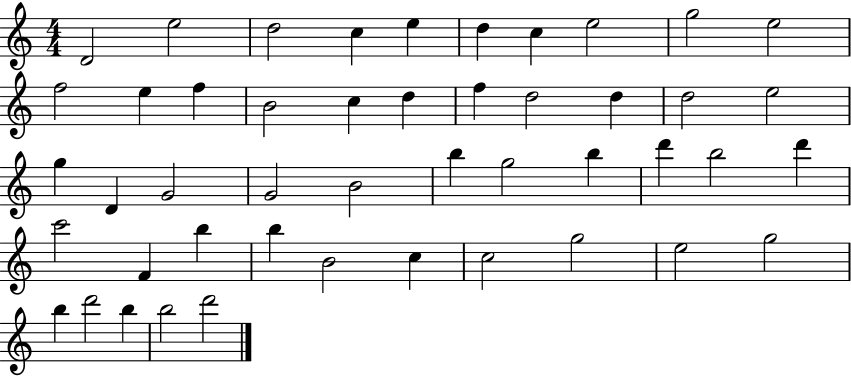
X:1
T:
M:4/4
L:1/8
K:C
D4 e4 | d4 c2 e2 | d2 c2 e4 | g4 e4 |
f4 e2 f2 | B4 c2 d2 | f2 d4 d2 | d4 e4 |
g2 D2 G4 | G4 B4 | b2 g4 b2 | d'2 b4 d'2 |
c'4 F2 b2 | b2 B4 c2 | c4 g4 | e4 g4 |
b2 d'4 b2 | b4 d'4 |]